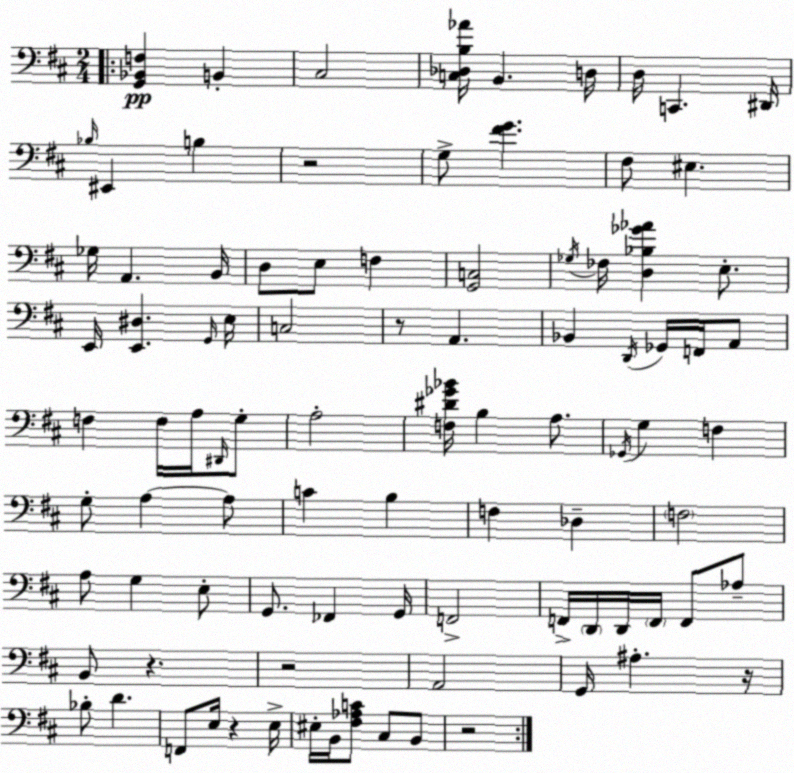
X:1
T:
M:2/4
L:1/8
K:D clef=bass
|: !pp![G,,_B,,=F,]2 .=B,,2 | C,4 | [=C,_D,B,_A]/2 B,,3 =D,/2 | D,/2 =C,,3 ^D,,/2 |
{_B,/2} ^E,,2 =B,2 | z4 | !accent!G, [FG]3 | F, ^E,3 |
_G,/2 A,,3 B,,/2 | D, E, =F,2 | [G,,=C,]4 | {/_G,/2} _F,/2 [D,_B,_G_A]2 .E,3/2 |
E,,/2 [E,,^D,]3 {G,,/2} E,/2 | =C,4 | z A,,3 | _B,,2 {/D,,/2} _G,,/2 =F,,/2 A,, |
=F,2 =F,/2 A,/2 {^D,,/2} .G, | .A,4 | [=F,^D_G_B]/2 =B,2 A,3/2 | {/_G,,/2} =G,2 =F,2 |
.G, A,2- A, | =C2 B,2 | =F,2 !tenuto!_D,2 | =F,4 |
A, G,2 .E, | G,,3/2 _F,,2 G,,/2 | !accent!=F,,4 | !accent!=F,,/2 D,,/2 D,,/2 =F,,/2 =F,, !tenuto!_A, |
B,, z3 | z4 | A,,4 | G,,/2 .^A,3 z/2 |
._B, D3 | =F,, E,/2 z2 !accent!E,/2 | .^E,/2 B,,/2 [F,_A,=C] ^C, B,, | z4 :|